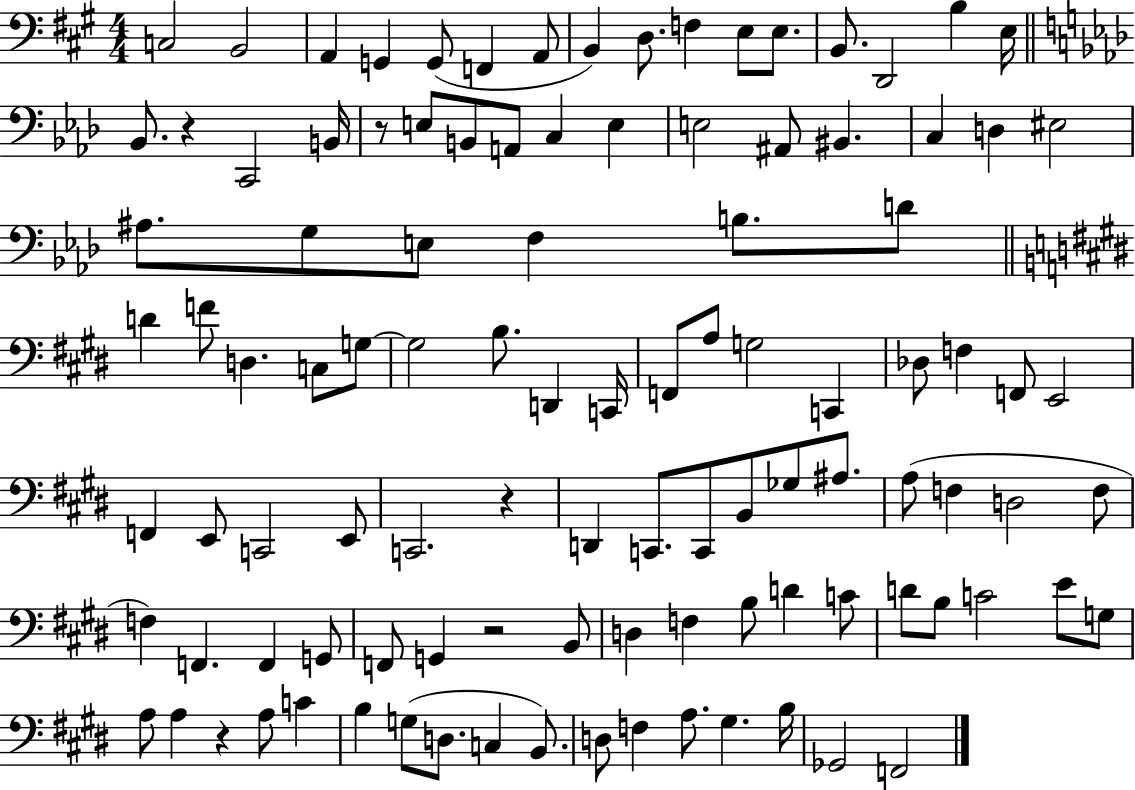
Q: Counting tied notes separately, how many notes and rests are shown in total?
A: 106